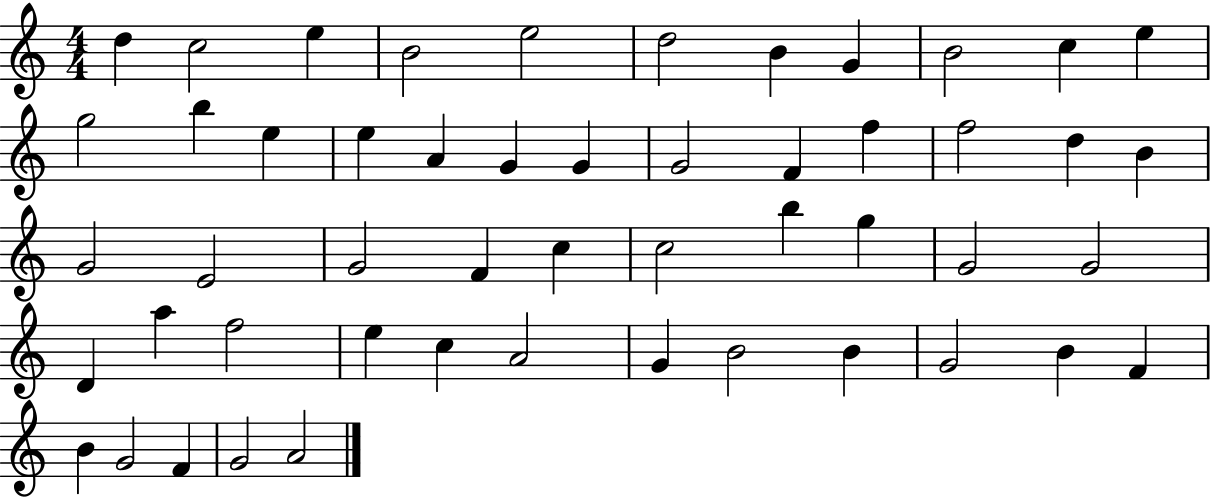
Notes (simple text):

D5/q C5/h E5/q B4/h E5/h D5/h B4/q G4/q B4/h C5/q E5/q G5/h B5/q E5/q E5/q A4/q G4/q G4/q G4/h F4/q F5/q F5/h D5/q B4/q G4/h E4/h G4/h F4/q C5/q C5/h B5/q G5/q G4/h G4/h D4/q A5/q F5/h E5/q C5/q A4/h G4/q B4/h B4/q G4/h B4/q F4/q B4/q G4/h F4/q G4/h A4/h